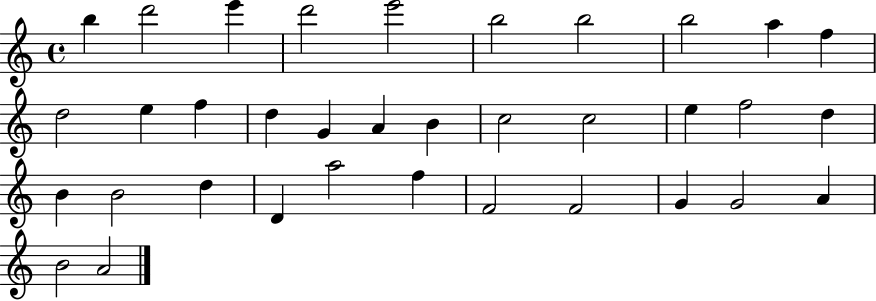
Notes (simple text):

B5/q D6/h E6/q D6/h E6/h B5/h B5/h B5/h A5/q F5/q D5/h E5/q F5/q D5/q G4/q A4/q B4/q C5/h C5/h E5/q F5/h D5/q B4/q B4/h D5/q D4/q A5/h F5/q F4/h F4/h G4/q G4/h A4/q B4/h A4/h